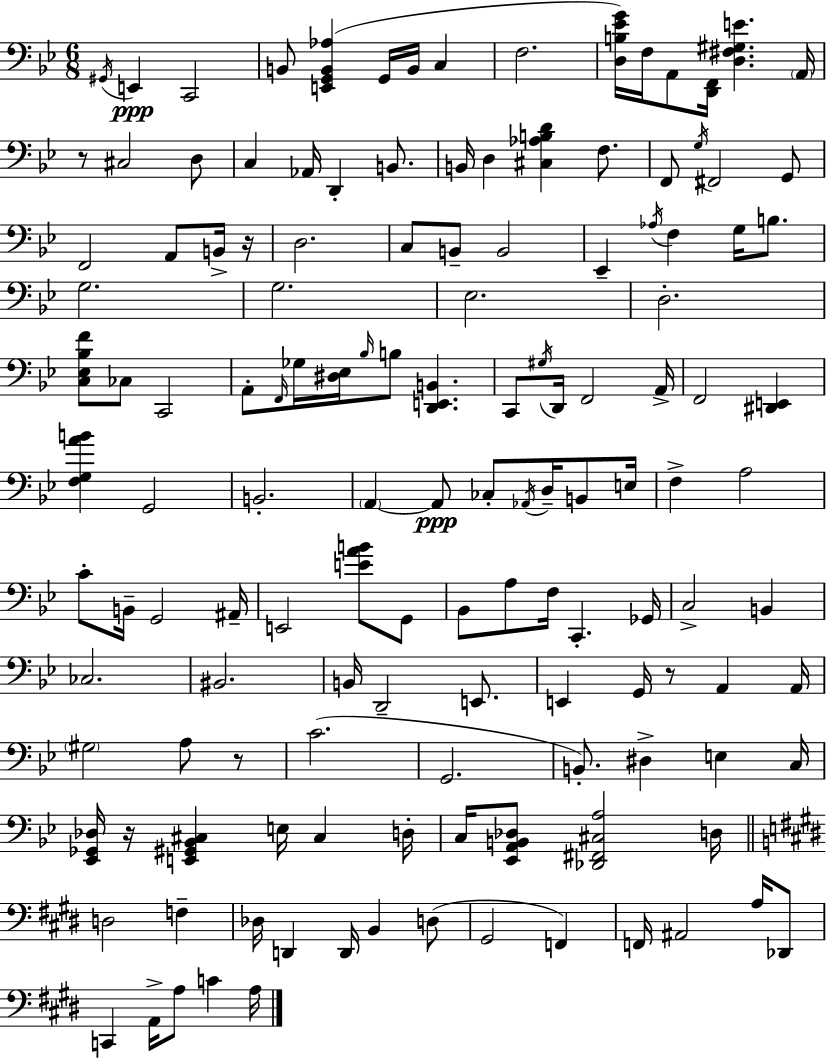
{G#2/s} E2/q C2/h B2/e [E2,G2,B2,Ab3]/q G2/s B2/s C3/q F3/h. [D3,B3,Eb4,G4]/s F3/s A2/e [D2,F2]/s [D3,F#3,G#3,E4]/q. A2/s R/e C#3/h D3/e C3/q Ab2/s D2/q B2/e. B2/s D3/q [C#3,Ab3,B3,D4]/q F3/e. F2/e {G3/s} F#2/h G2/e F2/h A2/e B2/s R/s D3/h. C3/e B2/e B2/h Eb2/q {Ab3/s} F3/q G3/s B3/e. G3/h. G3/h. Eb3/h. D3/h. [C3,Eb3,Bb3,F4]/e Cb3/e C2/h A2/e {F2/s} Gb3/s [D#3,Eb3]/s {Bb3/s} B3/e [D2,E2,B2]/q. C2/e {G#3/s} D2/s F2/h A2/s F2/h [D#2,E2]/q [F3,G3,A4,B4]/q G2/h B2/h. A2/q A2/e Cb3/e {Ab2/s} D3/s B2/e E3/s F3/q A3/h C4/e B2/s G2/h A#2/s E2/h [E4,A4,B4]/e G2/e Bb2/e A3/e F3/s C2/q. Gb2/s C3/h B2/q Cb3/h. B#2/h. B2/s D2/h E2/e. E2/q G2/s R/e A2/q A2/s G#3/h A3/e R/e C4/h. G2/h. B2/e. D#3/q E3/q C3/s [Eb2,Gb2,Db3]/s R/s [E2,G#2,Bb2,C#3]/q E3/s C#3/q D3/s C3/s [Eb2,A2,B2,Db3]/e [Db2,F#2,C#3,A3]/h D3/s D3/h F3/q Db3/s D2/q D2/s B2/q D3/e G#2/h F2/q F2/s A#2/h A3/s Db2/e C2/q A2/s A3/e C4/q A3/s